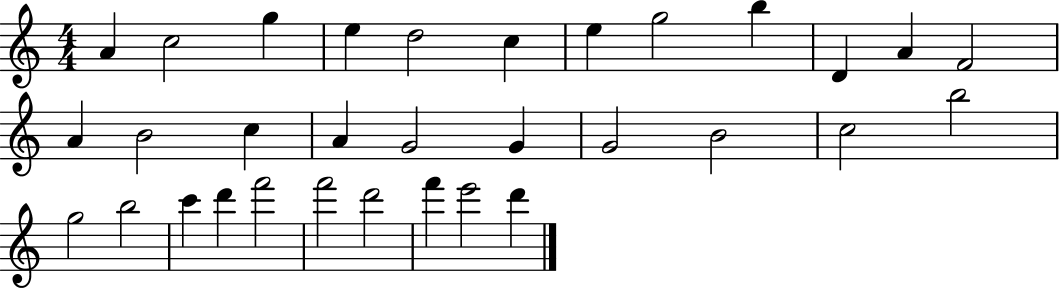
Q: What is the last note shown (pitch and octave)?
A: D6